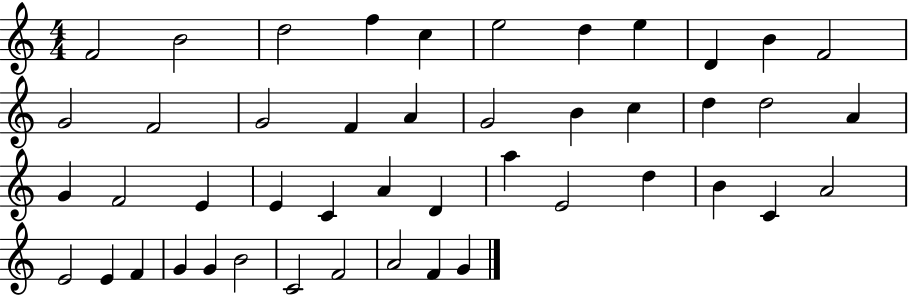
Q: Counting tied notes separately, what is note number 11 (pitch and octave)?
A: F4